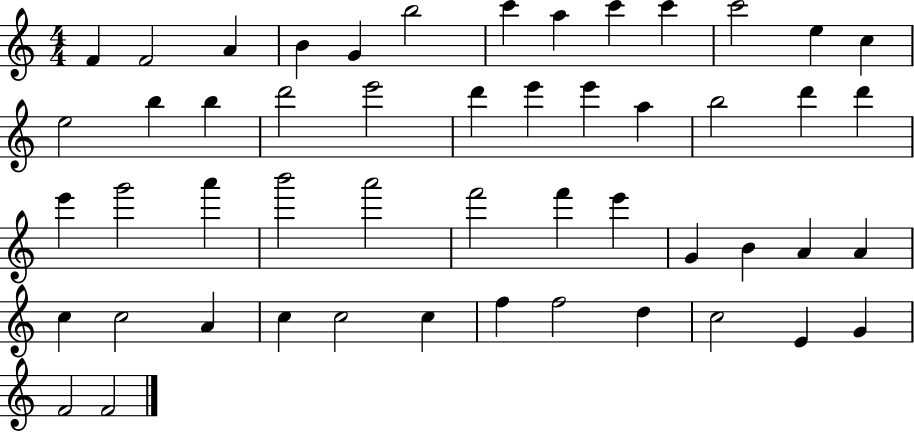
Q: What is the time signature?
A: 4/4